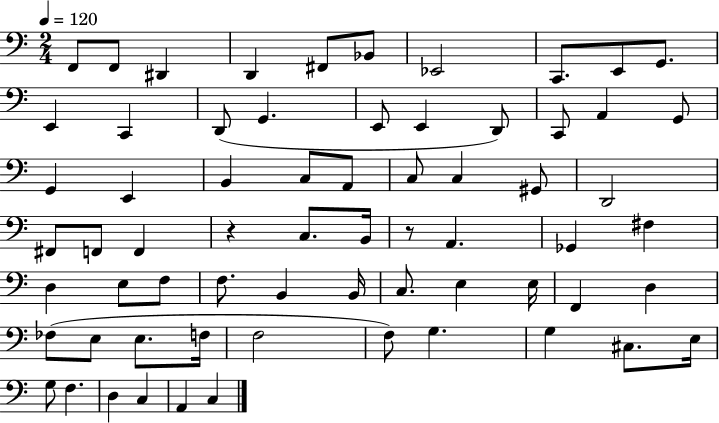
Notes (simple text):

F2/e F2/e D#2/q D2/q F#2/e Bb2/e Eb2/h C2/e. E2/e G2/e. E2/q C2/q D2/e G2/q. E2/e E2/q D2/e C2/e A2/q G2/e G2/q E2/q B2/q C3/e A2/e C3/e C3/q G#2/e D2/h F#2/e F2/e F2/q R/q C3/e. B2/s R/e A2/q. Gb2/q F#3/q D3/q E3/e F3/e F3/e. B2/q B2/s C3/e. E3/q E3/s F2/q D3/q Fb3/e E3/e E3/e. F3/s F3/h F3/e G3/q. G3/q C#3/e. E3/s G3/e F3/q. D3/q C3/q A2/q C3/q